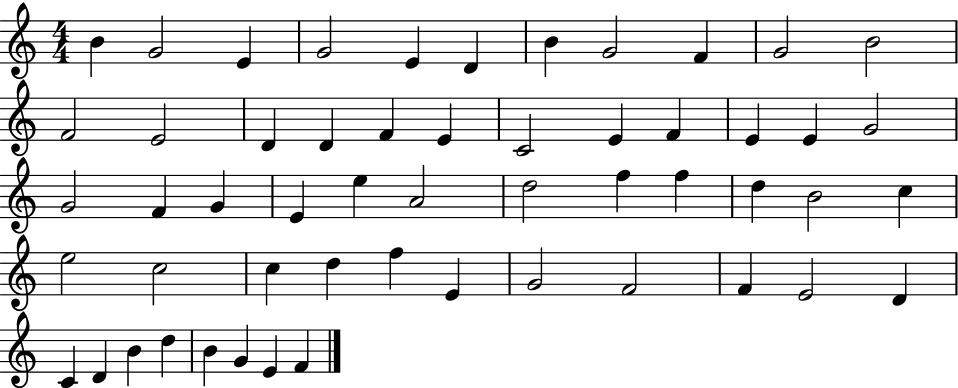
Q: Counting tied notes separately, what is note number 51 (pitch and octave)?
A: B4